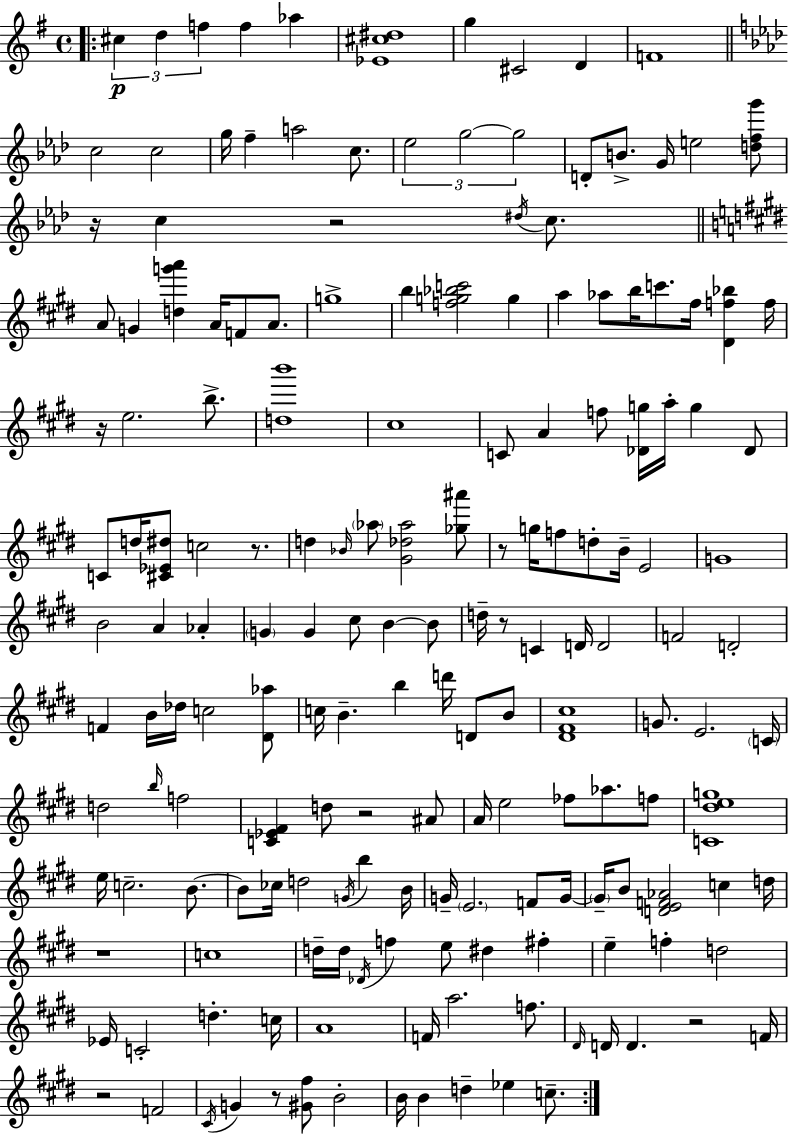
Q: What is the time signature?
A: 4/4